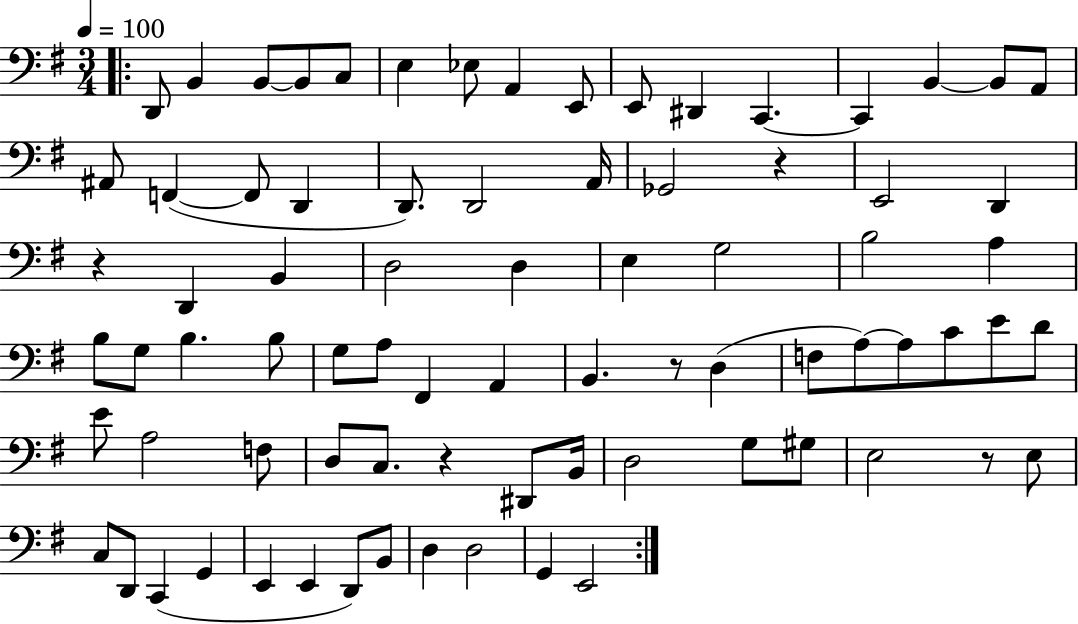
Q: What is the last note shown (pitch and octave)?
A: E2